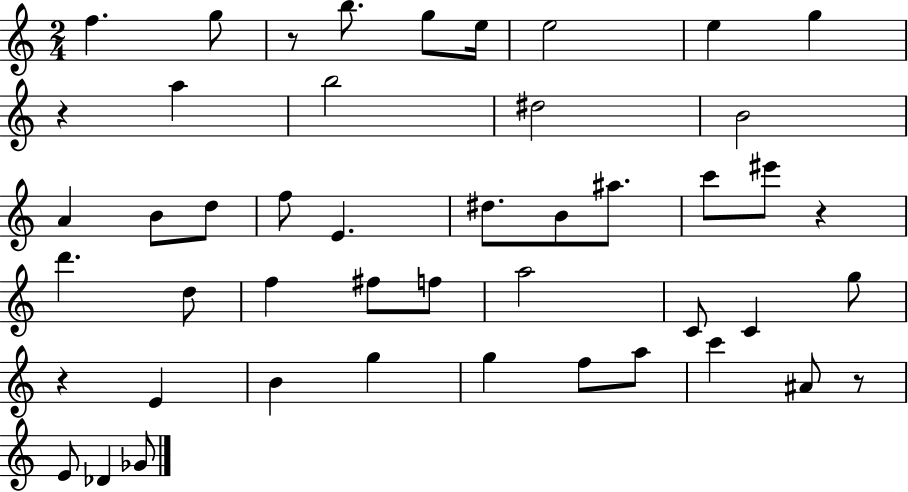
F5/q. G5/e R/e B5/e. G5/e E5/s E5/h E5/q G5/q R/q A5/q B5/h D#5/h B4/h A4/q B4/e D5/e F5/e E4/q. D#5/e. B4/e A#5/e. C6/e E#6/e R/q D6/q. D5/e F5/q F#5/e F5/e A5/h C4/e C4/q G5/e R/q E4/q B4/q G5/q G5/q F5/e A5/e C6/q A#4/e R/e E4/e Db4/q Gb4/e